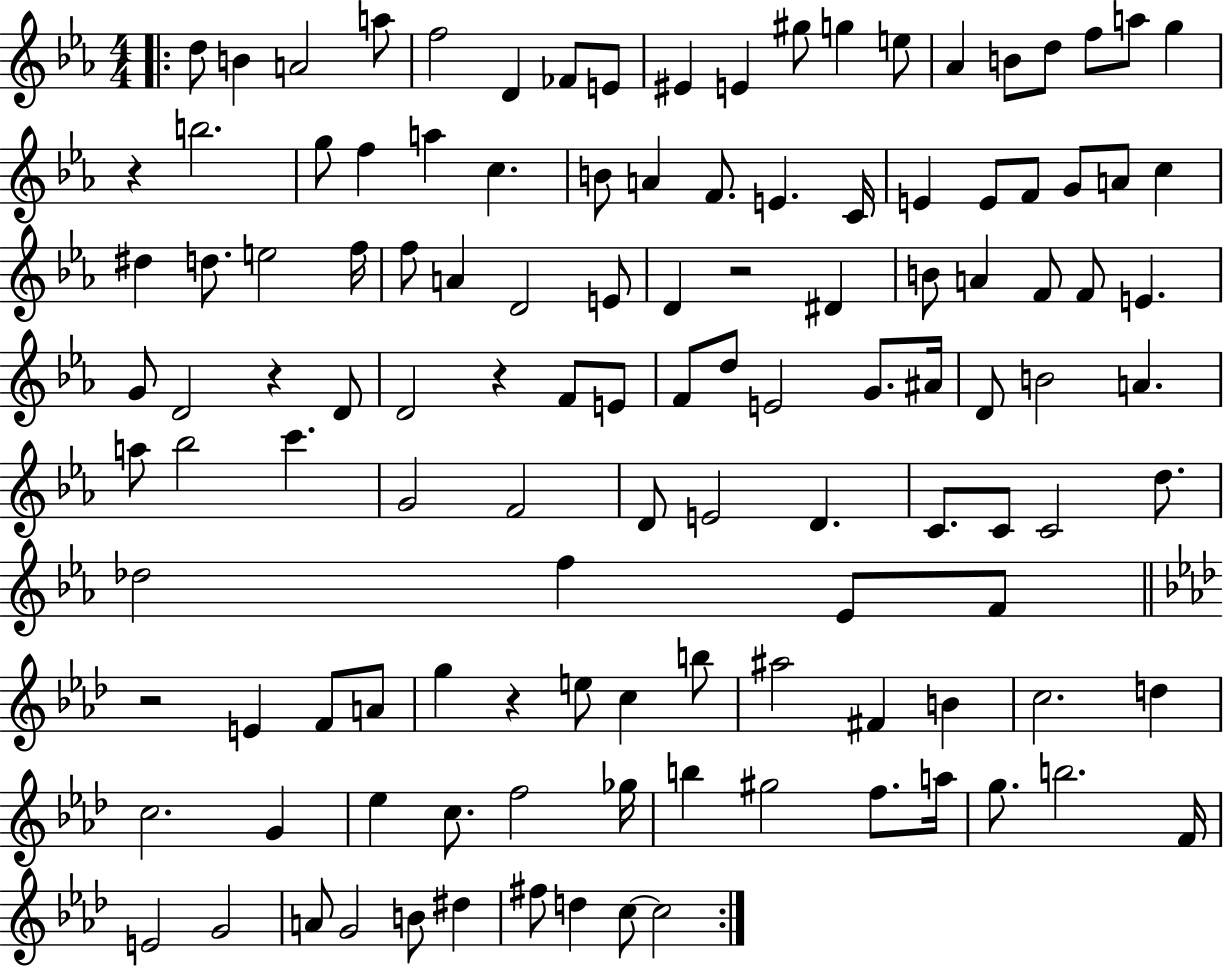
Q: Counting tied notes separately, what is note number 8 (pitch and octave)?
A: E4